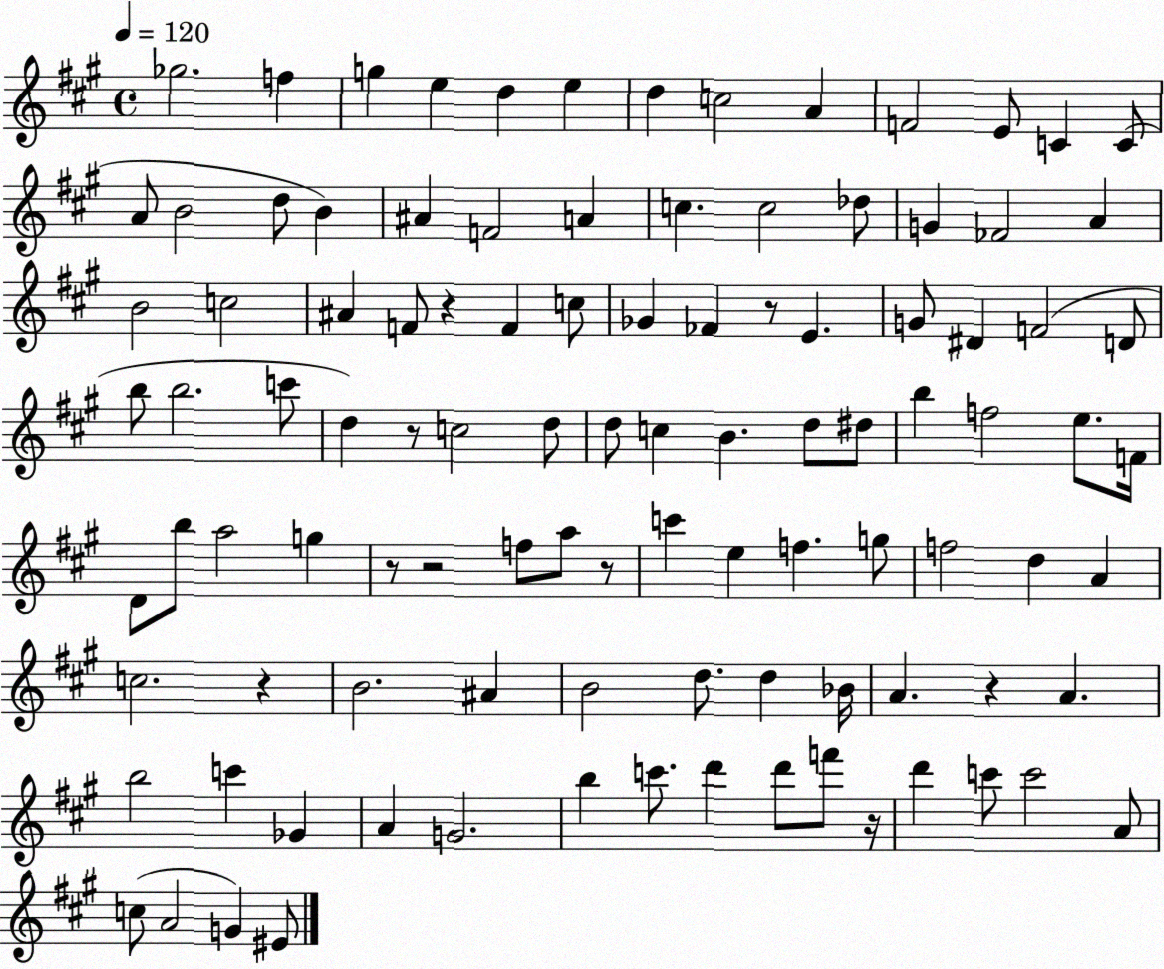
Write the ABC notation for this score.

X:1
T:
M:C
L:1/8
Q:1/4=120
K:A
_g6 =f2 | =g2 e2 d2 e2 | d2 =c4 A2 | =F4 E =C2 (=C |
A B4 d B2) | ^A2 =F4 =A2 | =c3 =c4 _d | =G2 _F4 A2 |
B4 =c4 | ^A2 =F z2 =F2 =c | _G2 _F2 z E3 | =G ^D2 (=F4 =D |
b b6 =c' | d2) z =c4 d | d =c2 B3 d ^d | b2 =f4 e3/2 =F/2 |
D b a4 =g2 | z z4 =f a z | =c'2 e2 =f3 =g | =f4 d2 A2 |
=c6 z2 | B6 ^A2 | B4 d3/2 d2 _B/2 | A3 z2 A3 |
b4 =c'2 _G2 | A2 =G6 | b2 =c'3/2 d'2 d' =f' z/2 | d'2 =c' =c'4 A |
(=c A4 =G2) ^E |]